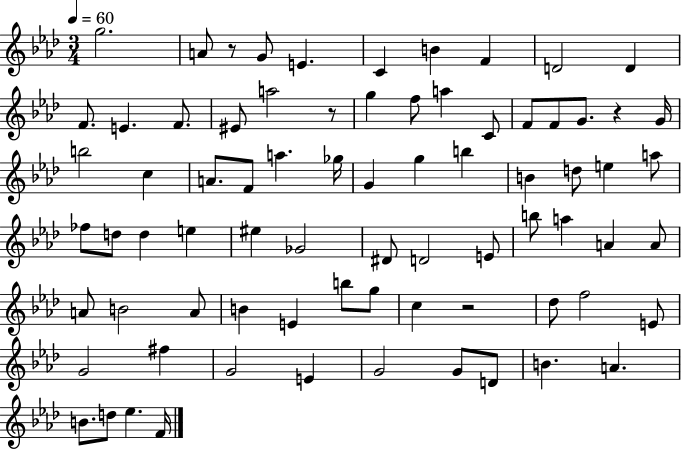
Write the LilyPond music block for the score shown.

{
  \clef treble
  \numericTimeSignature
  \time 3/4
  \key aes \major
  \tempo 4 = 60
  g''2. | a'8 r8 g'8 e'4. | c'4 b'4 f'4 | d'2 d'4 | \break f'8. e'4. f'8. | eis'8 a''2 r8 | g''4 f''8 a''4 c'8 | f'8 f'8 g'8. r4 g'16 | \break b''2 c''4 | a'8. f'8 a''4. ges''16 | g'4 g''4 b''4 | b'4 d''8 e''4 a''8 | \break fes''8 d''8 d''4 e''4 | eis''4 ges'2 | dis'8 d'2 e'8 | b''8 a''4 a'4 a'8 | \break a'8 b'2 a'8 | b'4 e'4 b''8 g''8 | c''4 r2 | des''8 f''2 e'8 | \break g'2 fis''4 | g'2 e'4 | g'2 g'8 d'8 | b'4. a'4. | \break b'8. d''8 ees''4. f'16 | \bar "|."
}